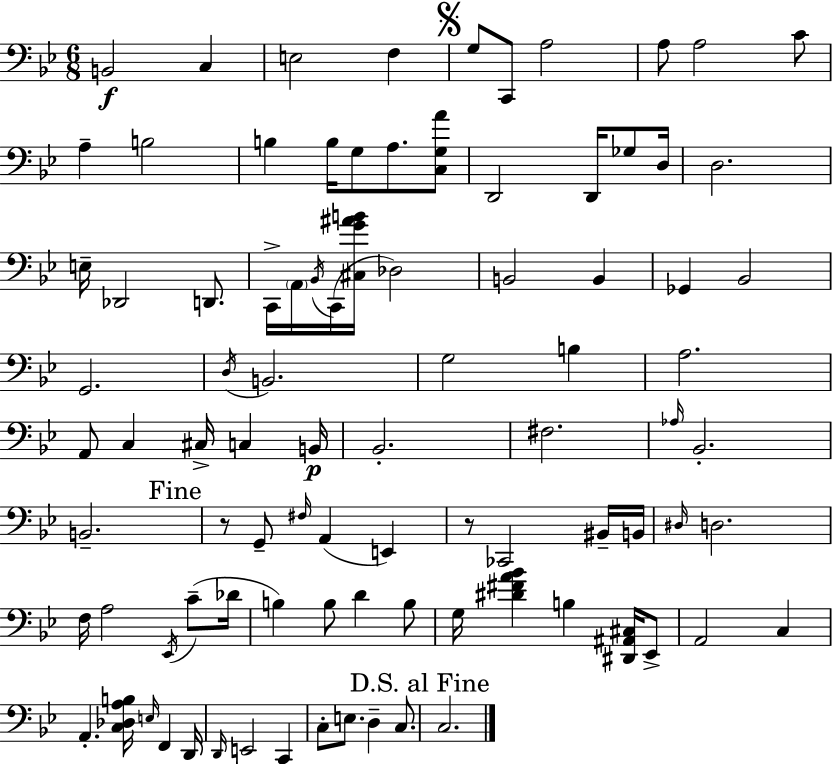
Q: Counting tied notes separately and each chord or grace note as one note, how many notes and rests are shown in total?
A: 91